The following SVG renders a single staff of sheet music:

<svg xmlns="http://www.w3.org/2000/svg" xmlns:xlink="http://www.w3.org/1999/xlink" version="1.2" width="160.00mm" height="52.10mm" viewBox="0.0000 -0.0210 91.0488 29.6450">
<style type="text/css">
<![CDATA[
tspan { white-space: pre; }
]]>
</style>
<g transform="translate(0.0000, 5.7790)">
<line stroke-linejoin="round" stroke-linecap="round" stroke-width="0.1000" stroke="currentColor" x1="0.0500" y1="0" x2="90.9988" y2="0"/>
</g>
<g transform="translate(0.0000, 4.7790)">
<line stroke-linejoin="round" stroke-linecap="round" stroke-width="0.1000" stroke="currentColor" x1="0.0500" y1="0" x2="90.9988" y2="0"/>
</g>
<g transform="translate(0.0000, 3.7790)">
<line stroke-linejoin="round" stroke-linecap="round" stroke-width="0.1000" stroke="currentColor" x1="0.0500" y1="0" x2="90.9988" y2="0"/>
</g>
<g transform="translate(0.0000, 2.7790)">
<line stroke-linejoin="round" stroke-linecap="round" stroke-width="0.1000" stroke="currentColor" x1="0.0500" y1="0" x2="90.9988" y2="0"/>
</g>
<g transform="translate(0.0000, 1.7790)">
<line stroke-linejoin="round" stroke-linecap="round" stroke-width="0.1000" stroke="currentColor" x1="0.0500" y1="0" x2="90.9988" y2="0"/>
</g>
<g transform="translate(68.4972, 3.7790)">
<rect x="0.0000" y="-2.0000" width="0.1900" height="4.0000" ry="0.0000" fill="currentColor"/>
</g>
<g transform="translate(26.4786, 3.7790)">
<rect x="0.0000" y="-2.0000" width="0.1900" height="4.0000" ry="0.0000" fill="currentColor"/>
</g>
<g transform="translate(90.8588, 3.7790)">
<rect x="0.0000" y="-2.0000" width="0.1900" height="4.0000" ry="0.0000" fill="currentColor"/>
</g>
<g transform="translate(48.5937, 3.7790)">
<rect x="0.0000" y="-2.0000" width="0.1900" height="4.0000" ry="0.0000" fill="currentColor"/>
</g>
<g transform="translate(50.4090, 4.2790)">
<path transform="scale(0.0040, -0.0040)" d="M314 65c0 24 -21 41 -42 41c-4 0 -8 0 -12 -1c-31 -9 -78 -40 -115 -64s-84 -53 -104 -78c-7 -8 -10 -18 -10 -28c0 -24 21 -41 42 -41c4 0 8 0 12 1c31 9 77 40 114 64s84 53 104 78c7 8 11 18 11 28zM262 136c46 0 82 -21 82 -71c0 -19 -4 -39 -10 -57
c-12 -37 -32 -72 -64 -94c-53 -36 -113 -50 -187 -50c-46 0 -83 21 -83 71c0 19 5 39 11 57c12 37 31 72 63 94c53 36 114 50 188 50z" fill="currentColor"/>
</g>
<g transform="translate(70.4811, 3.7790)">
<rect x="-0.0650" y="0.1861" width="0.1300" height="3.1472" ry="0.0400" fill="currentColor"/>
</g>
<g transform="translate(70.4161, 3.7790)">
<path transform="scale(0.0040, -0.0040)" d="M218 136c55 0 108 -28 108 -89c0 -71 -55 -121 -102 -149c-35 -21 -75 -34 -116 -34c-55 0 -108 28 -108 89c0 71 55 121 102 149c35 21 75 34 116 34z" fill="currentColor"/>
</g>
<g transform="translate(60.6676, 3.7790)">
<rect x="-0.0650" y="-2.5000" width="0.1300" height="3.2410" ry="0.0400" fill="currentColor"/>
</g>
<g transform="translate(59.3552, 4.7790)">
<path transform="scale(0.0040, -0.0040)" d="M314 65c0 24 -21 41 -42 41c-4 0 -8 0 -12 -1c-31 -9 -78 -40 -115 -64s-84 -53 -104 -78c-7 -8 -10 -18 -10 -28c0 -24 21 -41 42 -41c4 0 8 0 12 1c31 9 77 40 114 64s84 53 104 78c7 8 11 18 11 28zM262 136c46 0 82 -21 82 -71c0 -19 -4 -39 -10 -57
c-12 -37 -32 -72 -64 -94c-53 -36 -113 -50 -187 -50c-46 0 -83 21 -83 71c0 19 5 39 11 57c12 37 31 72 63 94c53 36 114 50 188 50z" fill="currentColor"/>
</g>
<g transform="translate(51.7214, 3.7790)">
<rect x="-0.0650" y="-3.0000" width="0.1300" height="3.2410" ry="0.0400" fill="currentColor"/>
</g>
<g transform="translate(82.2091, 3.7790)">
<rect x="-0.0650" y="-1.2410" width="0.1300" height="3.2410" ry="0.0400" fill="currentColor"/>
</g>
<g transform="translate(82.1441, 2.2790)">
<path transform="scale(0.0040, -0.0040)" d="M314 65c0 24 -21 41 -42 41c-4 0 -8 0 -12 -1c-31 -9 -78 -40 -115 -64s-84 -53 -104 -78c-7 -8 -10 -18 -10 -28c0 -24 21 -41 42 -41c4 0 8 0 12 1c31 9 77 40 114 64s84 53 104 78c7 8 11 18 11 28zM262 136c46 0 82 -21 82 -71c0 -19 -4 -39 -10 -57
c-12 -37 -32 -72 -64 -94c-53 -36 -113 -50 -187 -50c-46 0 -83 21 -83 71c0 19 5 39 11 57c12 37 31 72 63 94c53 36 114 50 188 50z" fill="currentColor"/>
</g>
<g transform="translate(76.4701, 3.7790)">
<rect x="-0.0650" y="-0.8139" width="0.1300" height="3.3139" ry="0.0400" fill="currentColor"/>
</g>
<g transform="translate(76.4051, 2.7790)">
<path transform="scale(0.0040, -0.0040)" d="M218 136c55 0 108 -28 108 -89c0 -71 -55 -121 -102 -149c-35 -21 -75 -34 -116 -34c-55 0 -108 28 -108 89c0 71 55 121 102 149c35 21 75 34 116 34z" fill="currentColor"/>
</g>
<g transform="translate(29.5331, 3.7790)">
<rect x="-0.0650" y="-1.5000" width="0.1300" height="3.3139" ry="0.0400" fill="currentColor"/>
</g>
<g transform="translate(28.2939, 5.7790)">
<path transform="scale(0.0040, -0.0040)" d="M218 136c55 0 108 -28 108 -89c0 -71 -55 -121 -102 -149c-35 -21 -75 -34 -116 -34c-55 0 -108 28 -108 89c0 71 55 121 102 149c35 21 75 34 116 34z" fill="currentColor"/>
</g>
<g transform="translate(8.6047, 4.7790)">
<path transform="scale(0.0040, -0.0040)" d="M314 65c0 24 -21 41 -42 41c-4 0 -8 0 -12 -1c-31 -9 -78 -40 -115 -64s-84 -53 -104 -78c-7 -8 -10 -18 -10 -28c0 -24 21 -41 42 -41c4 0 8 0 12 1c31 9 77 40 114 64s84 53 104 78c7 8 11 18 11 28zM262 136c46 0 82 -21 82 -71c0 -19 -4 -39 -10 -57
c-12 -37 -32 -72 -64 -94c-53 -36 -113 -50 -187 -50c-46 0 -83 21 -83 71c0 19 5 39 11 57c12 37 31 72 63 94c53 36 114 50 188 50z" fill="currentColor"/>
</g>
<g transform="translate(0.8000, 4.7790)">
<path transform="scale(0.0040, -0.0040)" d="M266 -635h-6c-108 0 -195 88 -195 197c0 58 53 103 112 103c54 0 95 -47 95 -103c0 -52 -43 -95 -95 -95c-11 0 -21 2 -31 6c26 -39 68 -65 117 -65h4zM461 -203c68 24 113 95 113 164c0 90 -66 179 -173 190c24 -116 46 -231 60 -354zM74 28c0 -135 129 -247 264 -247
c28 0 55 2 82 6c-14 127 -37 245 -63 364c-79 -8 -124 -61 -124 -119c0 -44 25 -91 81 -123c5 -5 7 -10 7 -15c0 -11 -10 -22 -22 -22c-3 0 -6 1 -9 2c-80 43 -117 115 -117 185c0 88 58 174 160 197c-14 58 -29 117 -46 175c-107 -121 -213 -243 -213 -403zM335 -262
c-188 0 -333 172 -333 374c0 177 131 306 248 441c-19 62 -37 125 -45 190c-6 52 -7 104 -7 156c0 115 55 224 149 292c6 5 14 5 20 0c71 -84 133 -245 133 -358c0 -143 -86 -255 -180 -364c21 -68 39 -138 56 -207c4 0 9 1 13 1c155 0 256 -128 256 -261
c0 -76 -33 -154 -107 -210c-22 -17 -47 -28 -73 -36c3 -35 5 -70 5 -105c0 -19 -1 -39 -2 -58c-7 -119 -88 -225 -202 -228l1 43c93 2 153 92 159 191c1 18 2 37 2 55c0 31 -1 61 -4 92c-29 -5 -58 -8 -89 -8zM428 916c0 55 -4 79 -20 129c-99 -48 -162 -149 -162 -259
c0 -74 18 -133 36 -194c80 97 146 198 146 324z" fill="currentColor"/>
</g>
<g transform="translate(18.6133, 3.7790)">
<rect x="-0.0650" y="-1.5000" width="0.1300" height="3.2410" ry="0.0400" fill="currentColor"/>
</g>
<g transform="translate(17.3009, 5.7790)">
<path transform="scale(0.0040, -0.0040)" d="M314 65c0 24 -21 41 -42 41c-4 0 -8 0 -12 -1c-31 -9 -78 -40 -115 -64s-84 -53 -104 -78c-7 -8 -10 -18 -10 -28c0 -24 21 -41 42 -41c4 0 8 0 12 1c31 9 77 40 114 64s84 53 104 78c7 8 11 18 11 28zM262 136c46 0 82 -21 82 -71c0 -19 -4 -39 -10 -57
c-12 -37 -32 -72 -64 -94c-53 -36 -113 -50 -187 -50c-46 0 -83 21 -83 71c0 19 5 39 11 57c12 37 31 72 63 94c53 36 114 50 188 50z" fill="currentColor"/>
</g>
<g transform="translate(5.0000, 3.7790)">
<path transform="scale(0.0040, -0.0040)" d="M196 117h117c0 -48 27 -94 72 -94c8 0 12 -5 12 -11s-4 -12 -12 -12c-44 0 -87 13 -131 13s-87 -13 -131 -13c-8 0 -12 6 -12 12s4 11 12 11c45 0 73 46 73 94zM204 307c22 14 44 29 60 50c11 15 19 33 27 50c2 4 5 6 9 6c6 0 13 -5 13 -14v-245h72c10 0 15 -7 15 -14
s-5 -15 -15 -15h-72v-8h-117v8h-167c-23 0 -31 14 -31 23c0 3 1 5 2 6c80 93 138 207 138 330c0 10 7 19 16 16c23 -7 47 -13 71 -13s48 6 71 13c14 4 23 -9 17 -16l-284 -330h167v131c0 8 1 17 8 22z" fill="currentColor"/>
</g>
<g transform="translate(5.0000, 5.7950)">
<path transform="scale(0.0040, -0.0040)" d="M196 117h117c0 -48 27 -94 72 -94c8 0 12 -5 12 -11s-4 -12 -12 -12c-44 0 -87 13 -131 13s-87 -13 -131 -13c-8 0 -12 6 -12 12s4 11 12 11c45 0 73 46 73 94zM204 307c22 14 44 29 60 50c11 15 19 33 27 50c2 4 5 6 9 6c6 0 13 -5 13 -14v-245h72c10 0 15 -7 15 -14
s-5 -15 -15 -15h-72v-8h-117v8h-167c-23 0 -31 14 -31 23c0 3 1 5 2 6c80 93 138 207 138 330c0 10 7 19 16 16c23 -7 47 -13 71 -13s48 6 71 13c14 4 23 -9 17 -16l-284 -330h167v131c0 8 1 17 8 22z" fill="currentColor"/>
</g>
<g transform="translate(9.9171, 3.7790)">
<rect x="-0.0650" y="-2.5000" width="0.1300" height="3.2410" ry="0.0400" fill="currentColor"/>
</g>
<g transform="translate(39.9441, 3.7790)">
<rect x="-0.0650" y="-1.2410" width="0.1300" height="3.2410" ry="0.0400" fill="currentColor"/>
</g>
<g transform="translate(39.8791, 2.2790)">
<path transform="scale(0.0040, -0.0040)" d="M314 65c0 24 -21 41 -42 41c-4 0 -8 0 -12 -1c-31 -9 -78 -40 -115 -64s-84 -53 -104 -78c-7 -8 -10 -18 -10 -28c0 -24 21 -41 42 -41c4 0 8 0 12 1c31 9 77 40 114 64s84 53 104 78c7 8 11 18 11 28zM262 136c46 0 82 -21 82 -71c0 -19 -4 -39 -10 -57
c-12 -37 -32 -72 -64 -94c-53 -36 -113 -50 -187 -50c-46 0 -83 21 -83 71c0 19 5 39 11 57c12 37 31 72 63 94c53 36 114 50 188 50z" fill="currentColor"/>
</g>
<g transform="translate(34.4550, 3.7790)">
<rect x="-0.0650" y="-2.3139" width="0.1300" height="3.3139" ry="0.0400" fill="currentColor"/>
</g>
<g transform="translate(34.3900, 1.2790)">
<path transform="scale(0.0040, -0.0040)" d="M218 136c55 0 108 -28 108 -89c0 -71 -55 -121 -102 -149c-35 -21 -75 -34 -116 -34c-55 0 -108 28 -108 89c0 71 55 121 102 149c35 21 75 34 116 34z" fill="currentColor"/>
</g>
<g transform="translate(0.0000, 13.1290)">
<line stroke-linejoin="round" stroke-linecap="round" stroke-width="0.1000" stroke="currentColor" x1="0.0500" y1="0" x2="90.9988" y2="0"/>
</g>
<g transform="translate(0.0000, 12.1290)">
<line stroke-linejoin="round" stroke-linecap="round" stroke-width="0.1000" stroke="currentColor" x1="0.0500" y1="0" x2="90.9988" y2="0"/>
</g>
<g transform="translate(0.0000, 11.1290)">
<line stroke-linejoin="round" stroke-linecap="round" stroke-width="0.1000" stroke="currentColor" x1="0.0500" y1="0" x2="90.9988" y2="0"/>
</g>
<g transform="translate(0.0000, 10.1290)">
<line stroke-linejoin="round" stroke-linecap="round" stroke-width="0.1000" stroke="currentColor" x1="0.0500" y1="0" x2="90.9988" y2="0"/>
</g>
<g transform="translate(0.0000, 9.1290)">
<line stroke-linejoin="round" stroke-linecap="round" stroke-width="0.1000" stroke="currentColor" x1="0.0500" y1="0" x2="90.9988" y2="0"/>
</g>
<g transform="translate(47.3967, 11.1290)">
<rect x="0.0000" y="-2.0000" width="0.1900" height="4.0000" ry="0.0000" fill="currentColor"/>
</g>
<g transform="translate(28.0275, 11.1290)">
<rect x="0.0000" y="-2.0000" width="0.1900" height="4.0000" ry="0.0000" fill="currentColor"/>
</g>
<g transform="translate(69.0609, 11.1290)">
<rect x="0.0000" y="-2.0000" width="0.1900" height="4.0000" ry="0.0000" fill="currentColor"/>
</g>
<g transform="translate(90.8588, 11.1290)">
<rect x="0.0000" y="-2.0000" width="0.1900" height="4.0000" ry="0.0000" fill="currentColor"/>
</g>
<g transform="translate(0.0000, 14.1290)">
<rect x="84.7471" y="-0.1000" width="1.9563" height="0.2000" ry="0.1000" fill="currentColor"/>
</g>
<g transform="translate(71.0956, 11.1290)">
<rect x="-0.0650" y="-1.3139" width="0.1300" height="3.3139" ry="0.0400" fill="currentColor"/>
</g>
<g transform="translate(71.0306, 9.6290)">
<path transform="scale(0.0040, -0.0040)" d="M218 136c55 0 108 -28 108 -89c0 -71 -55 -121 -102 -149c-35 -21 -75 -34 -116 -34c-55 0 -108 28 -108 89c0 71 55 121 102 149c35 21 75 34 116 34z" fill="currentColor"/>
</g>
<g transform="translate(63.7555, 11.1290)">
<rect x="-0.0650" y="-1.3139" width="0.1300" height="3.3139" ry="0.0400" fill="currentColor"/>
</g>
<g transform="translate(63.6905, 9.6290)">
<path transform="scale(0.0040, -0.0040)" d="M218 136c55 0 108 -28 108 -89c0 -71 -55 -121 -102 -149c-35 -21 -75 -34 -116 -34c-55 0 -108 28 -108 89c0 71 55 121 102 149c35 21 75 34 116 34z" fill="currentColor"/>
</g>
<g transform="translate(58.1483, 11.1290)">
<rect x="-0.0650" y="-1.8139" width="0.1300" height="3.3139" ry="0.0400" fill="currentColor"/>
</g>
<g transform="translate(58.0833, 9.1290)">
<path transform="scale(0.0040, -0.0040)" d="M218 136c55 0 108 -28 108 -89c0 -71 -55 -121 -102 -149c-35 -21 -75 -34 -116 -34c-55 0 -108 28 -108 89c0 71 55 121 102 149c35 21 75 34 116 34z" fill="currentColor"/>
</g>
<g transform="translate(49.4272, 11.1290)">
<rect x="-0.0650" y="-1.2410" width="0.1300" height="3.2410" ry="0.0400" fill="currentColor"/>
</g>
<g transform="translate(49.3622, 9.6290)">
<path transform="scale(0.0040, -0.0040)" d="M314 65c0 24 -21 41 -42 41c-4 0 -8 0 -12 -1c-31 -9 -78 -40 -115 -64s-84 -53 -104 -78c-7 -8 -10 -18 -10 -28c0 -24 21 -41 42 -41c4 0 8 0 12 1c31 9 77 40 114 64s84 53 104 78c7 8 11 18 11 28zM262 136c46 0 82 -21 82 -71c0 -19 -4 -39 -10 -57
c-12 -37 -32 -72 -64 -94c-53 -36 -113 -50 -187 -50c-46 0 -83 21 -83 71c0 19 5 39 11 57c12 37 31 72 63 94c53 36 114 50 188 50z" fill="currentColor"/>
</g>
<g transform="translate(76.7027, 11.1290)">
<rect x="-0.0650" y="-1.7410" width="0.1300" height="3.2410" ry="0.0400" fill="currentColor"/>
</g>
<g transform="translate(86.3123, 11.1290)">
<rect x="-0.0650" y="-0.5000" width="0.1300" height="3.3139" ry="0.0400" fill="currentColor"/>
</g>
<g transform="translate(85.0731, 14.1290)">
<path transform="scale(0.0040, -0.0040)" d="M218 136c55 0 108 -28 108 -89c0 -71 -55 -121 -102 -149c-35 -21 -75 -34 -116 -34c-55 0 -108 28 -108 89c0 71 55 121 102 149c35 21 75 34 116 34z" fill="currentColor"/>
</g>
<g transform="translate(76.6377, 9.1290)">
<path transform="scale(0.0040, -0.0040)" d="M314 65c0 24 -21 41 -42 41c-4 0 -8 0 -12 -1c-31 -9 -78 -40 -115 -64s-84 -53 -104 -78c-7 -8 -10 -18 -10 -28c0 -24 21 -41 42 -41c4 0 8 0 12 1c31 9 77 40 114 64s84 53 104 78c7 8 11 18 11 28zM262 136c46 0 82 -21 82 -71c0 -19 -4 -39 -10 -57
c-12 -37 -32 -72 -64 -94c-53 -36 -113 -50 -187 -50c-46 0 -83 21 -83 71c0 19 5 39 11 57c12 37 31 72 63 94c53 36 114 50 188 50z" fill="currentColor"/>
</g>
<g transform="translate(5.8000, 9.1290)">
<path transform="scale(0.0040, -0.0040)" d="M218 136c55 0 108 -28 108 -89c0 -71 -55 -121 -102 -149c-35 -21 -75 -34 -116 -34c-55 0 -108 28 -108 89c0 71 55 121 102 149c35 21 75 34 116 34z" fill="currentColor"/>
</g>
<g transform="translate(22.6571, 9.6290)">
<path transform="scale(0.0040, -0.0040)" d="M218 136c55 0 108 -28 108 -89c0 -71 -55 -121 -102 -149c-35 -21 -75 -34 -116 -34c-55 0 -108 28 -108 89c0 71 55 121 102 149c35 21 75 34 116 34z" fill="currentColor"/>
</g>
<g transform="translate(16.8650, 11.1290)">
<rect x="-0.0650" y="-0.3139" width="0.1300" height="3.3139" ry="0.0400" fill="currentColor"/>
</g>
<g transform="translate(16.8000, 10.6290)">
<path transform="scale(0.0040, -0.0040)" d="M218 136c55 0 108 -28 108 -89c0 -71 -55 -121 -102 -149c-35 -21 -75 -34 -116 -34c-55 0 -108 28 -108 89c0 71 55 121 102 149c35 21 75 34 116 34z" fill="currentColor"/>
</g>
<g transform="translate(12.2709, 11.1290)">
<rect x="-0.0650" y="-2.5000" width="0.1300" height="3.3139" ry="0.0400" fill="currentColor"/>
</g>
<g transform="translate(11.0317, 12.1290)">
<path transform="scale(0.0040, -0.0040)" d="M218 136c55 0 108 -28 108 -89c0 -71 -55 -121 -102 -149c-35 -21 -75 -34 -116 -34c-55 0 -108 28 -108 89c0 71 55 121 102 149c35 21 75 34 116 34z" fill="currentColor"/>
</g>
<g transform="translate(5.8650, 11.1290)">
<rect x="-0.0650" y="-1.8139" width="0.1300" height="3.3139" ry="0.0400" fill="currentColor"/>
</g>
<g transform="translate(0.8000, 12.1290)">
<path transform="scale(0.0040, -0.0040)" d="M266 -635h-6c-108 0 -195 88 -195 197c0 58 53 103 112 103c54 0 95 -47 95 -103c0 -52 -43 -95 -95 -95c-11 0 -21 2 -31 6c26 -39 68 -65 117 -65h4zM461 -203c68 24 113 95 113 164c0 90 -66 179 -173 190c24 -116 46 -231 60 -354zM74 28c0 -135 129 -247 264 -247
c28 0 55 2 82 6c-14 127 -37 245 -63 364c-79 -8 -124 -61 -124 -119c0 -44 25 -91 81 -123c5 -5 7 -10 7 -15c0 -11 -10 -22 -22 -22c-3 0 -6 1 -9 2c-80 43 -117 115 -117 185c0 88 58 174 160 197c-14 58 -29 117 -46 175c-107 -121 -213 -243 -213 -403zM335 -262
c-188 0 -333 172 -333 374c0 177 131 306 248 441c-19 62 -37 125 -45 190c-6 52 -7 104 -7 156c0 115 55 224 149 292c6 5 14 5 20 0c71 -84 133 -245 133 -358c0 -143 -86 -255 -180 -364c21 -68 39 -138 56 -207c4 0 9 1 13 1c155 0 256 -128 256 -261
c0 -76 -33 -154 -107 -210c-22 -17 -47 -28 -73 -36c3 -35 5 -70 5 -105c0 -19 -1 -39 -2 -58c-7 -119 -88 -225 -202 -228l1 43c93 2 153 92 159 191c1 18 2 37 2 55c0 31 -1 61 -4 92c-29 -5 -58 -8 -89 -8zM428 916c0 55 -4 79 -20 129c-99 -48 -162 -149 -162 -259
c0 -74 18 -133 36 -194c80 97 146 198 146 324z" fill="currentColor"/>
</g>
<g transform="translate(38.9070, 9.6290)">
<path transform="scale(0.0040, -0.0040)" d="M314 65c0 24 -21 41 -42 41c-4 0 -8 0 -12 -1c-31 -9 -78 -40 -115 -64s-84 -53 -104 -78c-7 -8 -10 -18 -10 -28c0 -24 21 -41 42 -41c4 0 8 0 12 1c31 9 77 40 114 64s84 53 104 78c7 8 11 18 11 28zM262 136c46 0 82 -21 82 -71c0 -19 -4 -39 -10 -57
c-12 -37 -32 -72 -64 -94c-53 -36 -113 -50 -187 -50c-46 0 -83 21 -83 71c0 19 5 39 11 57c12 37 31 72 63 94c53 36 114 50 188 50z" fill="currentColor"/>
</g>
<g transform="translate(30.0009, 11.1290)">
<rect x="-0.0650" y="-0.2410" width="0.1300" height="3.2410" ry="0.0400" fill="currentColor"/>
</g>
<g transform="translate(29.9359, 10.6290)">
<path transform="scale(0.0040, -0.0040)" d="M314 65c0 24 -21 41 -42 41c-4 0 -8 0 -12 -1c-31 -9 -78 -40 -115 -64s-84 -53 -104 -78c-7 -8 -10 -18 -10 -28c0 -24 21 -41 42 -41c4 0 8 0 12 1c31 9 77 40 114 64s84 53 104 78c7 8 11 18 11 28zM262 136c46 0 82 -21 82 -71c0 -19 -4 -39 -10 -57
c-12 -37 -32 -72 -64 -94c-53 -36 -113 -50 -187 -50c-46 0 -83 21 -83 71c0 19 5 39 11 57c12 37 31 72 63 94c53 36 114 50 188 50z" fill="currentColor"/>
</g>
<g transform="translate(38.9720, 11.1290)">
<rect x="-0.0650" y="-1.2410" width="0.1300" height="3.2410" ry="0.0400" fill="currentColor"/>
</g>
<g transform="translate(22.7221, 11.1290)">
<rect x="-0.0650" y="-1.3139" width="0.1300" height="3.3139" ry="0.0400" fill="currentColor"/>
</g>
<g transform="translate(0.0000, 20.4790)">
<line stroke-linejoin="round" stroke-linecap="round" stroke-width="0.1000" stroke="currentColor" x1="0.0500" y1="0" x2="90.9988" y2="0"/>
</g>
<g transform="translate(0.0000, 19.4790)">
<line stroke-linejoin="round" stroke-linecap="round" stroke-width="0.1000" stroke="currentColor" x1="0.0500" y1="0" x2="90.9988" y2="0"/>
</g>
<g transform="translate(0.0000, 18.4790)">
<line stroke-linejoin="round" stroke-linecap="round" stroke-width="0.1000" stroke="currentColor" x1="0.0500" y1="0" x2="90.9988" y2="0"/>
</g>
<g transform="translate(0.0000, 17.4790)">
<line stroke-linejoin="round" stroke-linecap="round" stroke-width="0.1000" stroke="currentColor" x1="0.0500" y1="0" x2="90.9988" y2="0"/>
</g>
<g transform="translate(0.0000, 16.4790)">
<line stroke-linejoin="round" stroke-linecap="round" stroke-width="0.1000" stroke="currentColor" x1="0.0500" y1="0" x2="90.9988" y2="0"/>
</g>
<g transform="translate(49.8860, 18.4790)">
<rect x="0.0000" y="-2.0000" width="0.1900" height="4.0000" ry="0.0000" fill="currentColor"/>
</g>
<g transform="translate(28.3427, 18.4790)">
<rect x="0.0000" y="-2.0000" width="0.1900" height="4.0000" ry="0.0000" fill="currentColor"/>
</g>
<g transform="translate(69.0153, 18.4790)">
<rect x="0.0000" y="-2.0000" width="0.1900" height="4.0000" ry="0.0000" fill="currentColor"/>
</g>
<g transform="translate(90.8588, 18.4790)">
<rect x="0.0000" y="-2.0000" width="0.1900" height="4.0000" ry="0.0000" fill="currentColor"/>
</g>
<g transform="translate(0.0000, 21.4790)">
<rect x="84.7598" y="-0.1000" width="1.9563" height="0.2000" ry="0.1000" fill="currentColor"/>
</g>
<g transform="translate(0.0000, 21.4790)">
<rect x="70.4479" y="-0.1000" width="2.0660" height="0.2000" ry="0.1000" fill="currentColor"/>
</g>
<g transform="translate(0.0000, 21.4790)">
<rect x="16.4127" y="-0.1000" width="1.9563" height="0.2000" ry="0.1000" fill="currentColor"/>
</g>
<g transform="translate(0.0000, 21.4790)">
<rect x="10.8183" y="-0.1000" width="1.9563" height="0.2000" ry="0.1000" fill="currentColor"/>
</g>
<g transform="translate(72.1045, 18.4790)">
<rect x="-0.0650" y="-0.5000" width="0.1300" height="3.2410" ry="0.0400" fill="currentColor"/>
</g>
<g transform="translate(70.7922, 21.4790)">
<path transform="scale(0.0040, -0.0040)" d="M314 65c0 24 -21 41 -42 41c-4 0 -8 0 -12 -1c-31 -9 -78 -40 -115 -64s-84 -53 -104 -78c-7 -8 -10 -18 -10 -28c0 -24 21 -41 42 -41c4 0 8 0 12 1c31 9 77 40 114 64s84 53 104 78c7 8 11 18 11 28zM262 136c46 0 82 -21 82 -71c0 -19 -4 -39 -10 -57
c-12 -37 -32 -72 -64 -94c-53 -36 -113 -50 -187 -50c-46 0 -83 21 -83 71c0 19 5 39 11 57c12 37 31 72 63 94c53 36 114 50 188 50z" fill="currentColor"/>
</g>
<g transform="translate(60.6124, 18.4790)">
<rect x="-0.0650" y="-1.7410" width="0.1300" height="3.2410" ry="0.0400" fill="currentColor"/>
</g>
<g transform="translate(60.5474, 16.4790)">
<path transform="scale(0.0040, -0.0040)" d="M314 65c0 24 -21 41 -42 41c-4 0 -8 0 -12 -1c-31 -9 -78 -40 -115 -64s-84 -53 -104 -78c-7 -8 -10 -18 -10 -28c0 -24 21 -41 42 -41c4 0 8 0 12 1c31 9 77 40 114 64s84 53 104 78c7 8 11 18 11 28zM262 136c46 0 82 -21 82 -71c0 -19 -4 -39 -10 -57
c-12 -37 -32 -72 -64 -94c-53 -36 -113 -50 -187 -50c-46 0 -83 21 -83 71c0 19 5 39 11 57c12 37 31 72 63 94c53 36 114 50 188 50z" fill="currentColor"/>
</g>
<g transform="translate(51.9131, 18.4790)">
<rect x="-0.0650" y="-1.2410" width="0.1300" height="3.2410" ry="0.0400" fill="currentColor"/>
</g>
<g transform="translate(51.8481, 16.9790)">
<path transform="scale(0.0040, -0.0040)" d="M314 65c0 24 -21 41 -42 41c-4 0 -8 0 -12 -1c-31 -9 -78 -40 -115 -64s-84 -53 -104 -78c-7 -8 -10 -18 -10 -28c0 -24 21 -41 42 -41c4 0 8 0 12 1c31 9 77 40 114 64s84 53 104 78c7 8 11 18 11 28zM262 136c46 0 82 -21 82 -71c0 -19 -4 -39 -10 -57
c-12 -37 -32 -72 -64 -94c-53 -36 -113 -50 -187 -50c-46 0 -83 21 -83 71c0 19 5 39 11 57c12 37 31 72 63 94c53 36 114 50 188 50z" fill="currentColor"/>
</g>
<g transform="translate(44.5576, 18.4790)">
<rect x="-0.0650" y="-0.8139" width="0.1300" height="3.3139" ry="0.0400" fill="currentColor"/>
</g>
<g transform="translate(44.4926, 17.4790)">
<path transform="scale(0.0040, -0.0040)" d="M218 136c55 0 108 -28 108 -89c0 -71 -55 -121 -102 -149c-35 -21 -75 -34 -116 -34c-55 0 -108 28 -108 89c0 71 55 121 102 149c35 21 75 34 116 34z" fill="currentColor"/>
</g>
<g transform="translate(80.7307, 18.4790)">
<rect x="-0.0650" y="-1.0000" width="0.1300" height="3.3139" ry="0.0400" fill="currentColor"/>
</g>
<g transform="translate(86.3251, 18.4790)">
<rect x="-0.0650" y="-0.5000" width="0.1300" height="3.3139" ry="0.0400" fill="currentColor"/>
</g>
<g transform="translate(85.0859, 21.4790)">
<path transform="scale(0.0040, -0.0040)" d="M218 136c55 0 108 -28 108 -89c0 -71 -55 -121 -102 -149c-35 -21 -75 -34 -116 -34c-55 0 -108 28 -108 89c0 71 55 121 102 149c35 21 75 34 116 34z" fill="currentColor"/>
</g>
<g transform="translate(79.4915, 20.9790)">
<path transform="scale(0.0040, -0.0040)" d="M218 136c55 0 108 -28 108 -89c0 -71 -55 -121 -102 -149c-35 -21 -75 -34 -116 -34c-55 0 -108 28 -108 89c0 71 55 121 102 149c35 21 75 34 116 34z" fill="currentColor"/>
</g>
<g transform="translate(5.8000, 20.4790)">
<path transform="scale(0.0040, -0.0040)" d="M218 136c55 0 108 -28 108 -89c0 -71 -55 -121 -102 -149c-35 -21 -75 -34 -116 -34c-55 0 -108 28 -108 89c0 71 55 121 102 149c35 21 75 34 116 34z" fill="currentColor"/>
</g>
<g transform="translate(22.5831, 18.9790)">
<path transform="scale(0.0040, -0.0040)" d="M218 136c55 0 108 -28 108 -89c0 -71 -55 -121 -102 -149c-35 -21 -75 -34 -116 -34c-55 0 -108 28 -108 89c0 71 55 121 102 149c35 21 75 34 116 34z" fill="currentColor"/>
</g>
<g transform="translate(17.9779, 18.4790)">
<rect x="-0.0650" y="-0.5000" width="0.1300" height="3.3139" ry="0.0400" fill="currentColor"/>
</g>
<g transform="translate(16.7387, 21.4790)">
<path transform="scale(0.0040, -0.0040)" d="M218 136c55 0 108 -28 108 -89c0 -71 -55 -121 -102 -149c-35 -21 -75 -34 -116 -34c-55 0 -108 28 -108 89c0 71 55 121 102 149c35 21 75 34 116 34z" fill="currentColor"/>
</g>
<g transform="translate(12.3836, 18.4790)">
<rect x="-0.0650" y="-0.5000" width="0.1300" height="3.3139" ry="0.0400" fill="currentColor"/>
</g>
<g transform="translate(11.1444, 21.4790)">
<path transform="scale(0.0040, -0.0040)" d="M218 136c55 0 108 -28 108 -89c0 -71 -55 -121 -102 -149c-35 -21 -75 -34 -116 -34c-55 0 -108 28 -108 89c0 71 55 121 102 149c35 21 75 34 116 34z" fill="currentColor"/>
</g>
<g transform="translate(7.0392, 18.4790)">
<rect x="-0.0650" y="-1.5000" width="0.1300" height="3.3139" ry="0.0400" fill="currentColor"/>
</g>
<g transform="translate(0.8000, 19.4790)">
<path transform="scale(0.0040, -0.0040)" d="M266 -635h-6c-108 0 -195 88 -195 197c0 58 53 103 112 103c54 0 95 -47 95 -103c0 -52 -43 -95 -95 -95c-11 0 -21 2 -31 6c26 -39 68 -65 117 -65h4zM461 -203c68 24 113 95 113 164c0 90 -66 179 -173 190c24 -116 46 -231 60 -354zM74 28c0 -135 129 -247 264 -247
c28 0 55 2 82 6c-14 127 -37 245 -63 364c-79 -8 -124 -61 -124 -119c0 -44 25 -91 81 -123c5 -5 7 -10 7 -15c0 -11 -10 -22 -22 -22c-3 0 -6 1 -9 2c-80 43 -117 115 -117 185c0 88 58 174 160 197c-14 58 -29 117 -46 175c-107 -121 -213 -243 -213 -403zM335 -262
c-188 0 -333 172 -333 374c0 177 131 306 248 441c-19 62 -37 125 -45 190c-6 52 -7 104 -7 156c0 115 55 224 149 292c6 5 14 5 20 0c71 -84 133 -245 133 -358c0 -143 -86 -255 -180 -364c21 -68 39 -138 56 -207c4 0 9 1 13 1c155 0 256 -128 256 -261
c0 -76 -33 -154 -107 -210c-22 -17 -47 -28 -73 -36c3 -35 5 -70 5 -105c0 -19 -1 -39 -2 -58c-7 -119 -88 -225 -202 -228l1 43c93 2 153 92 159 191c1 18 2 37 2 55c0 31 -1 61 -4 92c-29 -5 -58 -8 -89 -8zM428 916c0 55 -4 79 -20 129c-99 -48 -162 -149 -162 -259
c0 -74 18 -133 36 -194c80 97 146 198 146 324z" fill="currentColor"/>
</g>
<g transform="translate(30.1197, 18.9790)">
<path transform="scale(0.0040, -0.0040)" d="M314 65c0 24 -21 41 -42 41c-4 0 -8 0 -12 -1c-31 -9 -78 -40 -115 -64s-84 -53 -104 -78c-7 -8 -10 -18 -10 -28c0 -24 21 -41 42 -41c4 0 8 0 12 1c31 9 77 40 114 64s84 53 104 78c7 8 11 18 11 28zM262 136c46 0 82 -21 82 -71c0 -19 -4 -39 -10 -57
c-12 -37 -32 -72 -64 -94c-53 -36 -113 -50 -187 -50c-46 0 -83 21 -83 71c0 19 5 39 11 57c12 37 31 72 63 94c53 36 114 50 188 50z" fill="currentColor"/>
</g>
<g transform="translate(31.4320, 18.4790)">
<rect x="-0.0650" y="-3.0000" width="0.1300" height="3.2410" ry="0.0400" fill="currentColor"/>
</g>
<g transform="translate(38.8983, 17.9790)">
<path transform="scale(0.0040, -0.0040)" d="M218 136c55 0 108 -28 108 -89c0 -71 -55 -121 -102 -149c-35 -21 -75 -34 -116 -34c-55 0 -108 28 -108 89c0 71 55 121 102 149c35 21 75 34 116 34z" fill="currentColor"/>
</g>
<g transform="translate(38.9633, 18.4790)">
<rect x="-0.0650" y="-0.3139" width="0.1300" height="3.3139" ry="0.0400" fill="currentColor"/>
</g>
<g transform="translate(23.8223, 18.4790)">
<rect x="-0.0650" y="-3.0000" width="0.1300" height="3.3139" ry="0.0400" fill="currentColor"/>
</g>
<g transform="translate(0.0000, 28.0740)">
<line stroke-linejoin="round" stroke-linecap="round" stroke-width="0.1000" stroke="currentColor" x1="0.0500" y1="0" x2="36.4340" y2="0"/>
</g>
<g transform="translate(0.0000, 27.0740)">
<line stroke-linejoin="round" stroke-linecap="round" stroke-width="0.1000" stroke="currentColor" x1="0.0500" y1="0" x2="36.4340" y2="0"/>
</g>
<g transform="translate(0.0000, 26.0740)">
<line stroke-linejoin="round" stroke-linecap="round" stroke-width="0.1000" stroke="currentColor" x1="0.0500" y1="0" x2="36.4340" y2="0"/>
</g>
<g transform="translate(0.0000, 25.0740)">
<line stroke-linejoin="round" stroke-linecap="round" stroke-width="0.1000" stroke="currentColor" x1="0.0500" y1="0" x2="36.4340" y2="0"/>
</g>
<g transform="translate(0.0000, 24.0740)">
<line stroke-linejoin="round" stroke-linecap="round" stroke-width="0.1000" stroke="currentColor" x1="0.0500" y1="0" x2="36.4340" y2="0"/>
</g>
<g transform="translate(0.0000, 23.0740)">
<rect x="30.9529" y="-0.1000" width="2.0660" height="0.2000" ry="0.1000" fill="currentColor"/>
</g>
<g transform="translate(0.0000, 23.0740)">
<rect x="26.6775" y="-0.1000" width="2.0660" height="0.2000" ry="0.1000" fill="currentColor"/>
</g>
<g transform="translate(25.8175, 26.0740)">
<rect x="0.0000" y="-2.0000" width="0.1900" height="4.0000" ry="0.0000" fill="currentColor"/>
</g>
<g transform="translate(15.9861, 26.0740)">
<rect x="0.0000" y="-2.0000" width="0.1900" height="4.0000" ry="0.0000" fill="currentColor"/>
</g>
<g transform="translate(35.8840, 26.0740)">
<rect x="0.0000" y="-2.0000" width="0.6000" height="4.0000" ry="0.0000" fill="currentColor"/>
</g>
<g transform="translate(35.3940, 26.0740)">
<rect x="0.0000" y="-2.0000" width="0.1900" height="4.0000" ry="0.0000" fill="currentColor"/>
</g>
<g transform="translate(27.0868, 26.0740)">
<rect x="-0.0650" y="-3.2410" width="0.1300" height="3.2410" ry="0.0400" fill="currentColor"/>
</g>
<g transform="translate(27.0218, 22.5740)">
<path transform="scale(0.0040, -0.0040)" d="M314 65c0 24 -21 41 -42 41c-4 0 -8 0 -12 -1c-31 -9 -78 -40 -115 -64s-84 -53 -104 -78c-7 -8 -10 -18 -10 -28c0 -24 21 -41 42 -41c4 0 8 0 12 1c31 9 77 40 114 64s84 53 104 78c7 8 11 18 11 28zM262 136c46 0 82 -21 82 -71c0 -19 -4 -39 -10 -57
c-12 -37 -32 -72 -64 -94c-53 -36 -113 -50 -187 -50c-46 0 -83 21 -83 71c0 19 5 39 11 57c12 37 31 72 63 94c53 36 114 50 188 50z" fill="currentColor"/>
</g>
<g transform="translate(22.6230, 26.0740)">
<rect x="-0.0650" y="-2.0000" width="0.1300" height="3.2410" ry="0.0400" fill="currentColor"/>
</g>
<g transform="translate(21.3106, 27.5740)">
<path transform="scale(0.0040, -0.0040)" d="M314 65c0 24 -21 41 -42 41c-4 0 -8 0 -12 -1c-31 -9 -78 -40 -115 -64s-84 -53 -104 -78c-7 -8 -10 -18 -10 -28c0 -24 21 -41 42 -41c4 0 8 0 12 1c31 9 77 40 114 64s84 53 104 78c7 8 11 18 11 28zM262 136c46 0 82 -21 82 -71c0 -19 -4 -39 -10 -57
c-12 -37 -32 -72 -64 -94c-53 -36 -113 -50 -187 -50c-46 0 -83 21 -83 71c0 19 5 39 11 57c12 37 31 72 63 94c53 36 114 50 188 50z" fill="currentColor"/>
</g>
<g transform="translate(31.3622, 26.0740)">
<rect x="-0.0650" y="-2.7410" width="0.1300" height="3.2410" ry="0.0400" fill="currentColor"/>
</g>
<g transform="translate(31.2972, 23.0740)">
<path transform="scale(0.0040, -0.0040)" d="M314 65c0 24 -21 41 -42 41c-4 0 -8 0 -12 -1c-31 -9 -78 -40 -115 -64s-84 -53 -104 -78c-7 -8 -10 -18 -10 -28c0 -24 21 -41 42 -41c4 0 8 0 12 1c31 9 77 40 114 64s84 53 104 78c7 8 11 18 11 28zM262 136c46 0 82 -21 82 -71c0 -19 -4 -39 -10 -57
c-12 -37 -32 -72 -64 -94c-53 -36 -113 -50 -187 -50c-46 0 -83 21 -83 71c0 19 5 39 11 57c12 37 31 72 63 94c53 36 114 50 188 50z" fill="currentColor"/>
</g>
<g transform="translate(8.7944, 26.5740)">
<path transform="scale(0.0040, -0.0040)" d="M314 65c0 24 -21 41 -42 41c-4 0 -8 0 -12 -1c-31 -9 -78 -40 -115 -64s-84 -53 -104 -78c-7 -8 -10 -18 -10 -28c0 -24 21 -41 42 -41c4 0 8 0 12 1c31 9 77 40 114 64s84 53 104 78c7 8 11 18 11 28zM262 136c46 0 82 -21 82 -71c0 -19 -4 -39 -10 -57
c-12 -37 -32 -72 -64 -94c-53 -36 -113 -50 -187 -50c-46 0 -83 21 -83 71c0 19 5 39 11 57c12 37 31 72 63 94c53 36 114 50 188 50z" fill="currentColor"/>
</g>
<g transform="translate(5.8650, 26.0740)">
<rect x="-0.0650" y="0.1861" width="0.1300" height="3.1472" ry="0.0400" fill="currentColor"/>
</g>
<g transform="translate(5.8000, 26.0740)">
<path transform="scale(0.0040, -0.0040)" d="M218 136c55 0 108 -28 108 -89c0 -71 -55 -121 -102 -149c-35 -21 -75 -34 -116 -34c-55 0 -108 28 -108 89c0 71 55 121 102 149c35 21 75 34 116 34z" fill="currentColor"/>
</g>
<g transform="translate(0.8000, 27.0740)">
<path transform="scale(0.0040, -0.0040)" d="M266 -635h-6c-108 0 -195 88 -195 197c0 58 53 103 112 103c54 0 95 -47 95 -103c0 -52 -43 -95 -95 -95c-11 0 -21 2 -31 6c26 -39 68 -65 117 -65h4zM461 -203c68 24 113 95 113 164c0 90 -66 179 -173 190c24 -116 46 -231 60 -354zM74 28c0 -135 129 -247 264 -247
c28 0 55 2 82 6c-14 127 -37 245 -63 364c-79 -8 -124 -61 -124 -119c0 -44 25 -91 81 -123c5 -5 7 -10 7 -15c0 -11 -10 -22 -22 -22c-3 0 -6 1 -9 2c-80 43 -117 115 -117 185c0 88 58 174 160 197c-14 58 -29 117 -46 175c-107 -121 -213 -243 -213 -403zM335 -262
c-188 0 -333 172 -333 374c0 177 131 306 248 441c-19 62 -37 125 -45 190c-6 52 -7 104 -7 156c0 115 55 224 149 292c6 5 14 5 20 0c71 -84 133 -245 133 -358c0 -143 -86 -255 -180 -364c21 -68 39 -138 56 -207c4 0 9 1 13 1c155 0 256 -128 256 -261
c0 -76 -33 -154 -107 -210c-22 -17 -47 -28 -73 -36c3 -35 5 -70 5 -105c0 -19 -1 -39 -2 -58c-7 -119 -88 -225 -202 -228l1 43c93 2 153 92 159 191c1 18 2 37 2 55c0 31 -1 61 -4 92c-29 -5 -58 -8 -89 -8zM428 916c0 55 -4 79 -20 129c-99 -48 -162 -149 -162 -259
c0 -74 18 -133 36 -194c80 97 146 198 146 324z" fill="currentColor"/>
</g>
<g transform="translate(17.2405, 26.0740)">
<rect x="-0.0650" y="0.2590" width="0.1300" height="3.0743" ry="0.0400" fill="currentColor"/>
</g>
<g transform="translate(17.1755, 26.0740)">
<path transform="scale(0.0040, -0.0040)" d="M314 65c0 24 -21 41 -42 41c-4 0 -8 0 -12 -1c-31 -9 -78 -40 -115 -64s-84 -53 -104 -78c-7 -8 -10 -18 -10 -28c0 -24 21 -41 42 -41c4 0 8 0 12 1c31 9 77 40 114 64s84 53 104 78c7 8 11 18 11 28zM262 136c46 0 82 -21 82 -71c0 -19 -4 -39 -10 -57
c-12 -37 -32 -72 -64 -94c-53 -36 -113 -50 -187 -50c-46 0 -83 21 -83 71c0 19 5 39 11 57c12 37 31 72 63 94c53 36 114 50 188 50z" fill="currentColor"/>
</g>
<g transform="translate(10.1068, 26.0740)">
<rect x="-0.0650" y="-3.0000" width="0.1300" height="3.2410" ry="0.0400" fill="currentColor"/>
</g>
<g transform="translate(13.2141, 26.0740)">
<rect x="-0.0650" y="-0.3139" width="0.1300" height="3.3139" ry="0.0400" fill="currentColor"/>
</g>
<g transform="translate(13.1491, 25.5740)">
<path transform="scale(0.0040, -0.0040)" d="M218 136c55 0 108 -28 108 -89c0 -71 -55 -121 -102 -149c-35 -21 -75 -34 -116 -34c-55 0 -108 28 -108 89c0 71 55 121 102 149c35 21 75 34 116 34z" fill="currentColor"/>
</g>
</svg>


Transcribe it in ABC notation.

X:1
T:
M:4/4
L:1/8
K:C
G4 E4 | E2 g2 e4 | A4 G4 | B2 d2 e4 |
f2 G2 c2 e2 | c4 e4 | e4 f2 e2 | e2 f4 C2 |
E2 C2 C2 A2 | A4 c2 d2 | e4 f4 | C4 D2 C2 |
B2 A4 c2 | B4 F4 | b4 a4 |]